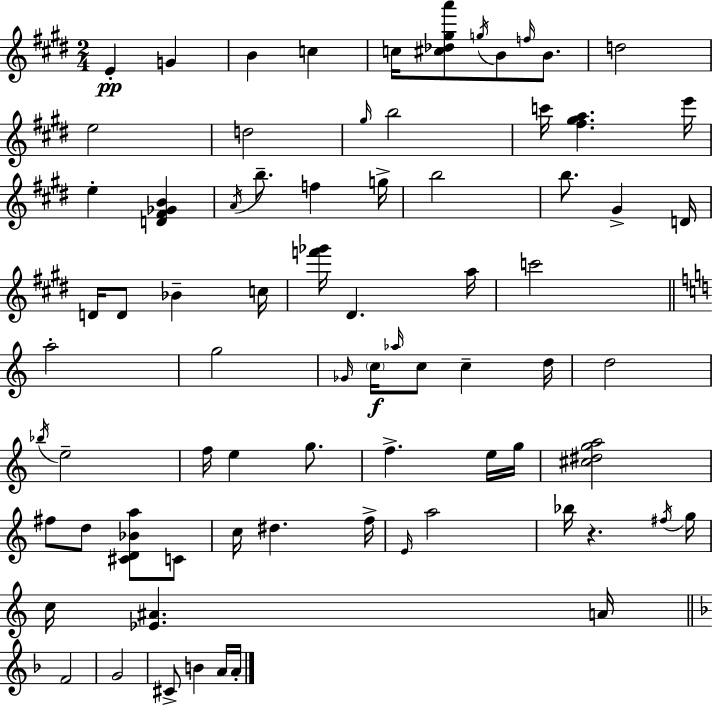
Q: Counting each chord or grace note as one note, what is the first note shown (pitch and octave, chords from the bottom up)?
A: E4